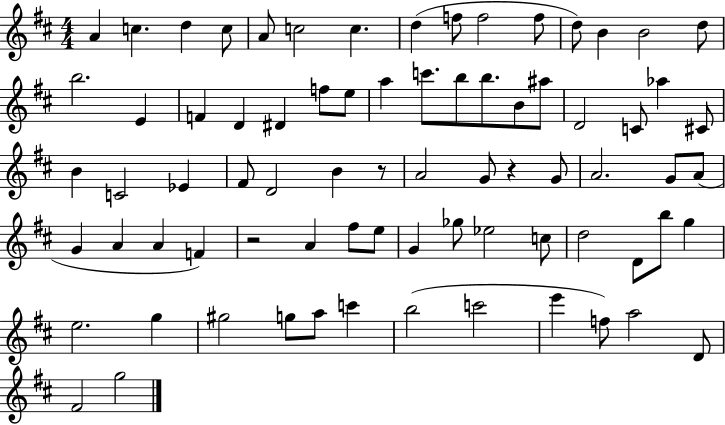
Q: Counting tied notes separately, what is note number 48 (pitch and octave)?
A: F4